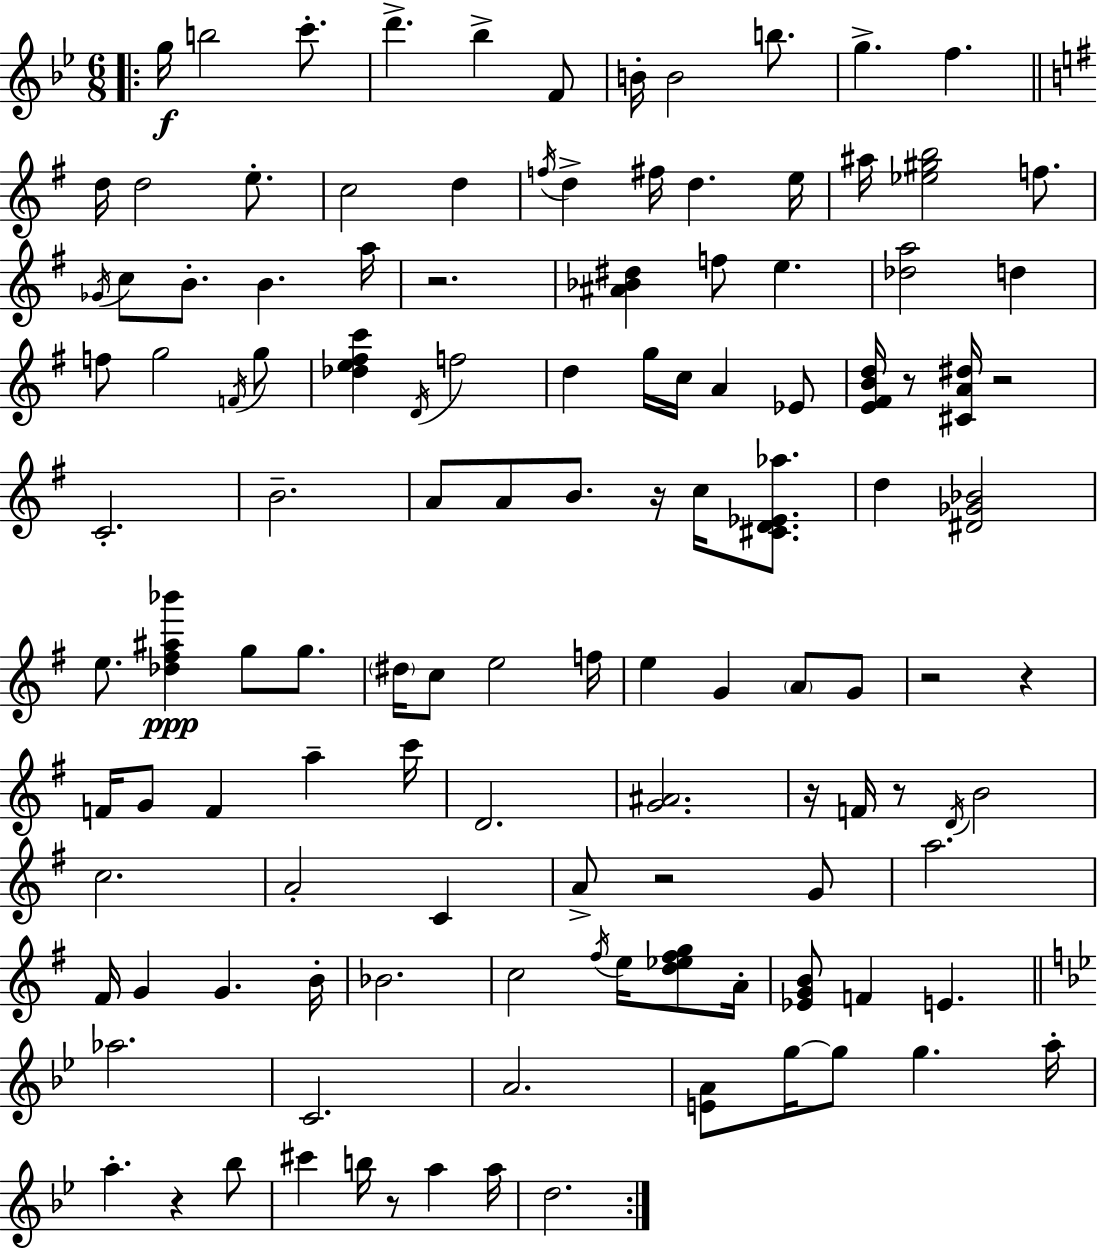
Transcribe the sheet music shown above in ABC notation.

X:1
T:
M:6/8
L:1/8
K:Gm
|: !f!g/2 =b4 .c'3/2 | !accent!d'3 !accent!b2 F | .=B/2 =B4 =b3/2 | !accent!g3 f3 ||
K:G
d/2 d4 .e3/2 | c4 d2 | {/=f/2} !accent!d2 ^f/2 d3 e/2 | ^a/2 [_e^gb]4 =f3/2 |
{/_G/2} c .B3/2 B3 a/2 | z6 | [^A_B^d]2 =f e3 | [_da]4 =d2 |
=f g4 {/=F/2} g | [_defc']2 {/=D/2} =f4 | d2 g/2 c/2 A2 _E | [EFBd]/2 z [^CA^d]/2 z4 |
.C6 | !tenuto!B6 | A A B3/2 z/2 c/2 [^CD_E_a]3/2 | d2 [^D_G_B]4 |
e3/2 !ppp![_df^a_b']2 g g3/2 | ^d/2 c e4 =f/2 | e2 G2 A G | z4 z2 |
=F/2 G =F2 !tenuto!a2 c'/2 | D6 | [G^A]6 | z/2 =F/2 z {/D/2} B4 |
c6 | .A4 C2 | !accent!A z4 G | a6 |
F/2 G2 G3 .B/2 | _B6 | c4 {/f/2} e/2 [d_efg] .A/2 | [_EGB] =F2 =E3 ||
K:Gm
_a6 | C6 | A6 | [=EA] g/2- g g3 .a/2 |
.a3 z2 b | ^c'2 =b/2 z a2 a/2 | d6 :|